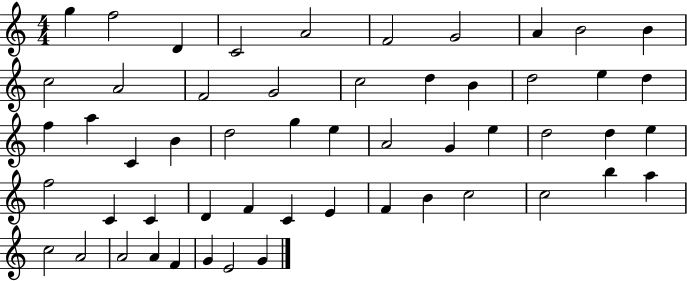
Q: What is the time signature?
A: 4/4